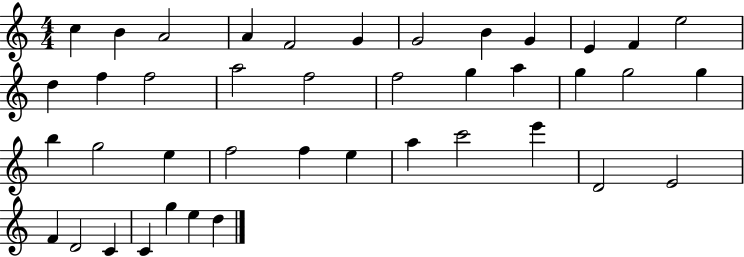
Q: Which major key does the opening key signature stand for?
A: C major